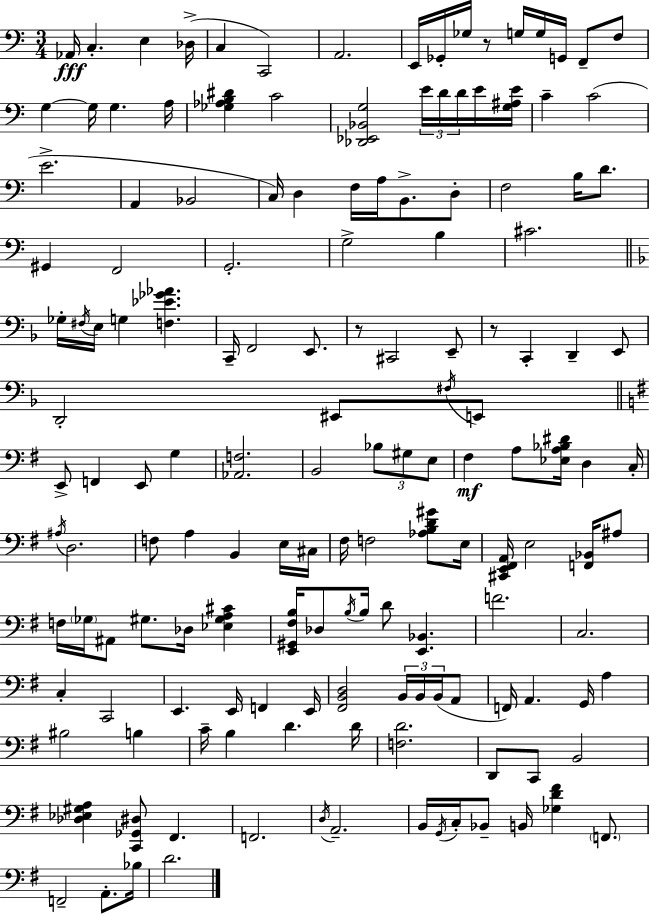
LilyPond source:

{
  \clef bass
  \numericTimeSignature
  \time 3/4
  \key c \major
  aes,16\fff c4.-. e4 des16->( | c4 c,2) | a,2. | e,16 ges,16-. ges16 r8 g16 g16 g,16 f,8-- f8 | \break g4~ g16 g4. a16 | <ges aes b dis'>4 c'2 | <des, ees, bes, g>2 \tuplet 3/2 { e'16 d'16 d'16 } e'16 <g ais e'>16 | c'4-- c'2( | \break e'2.-> | a,4 bes,2 | c16) d4 f16 a16 b,8.-> d8-. | f2 b16 d'8. | \break gis,4 f,2 | g,2.-. | g2-> b4 | cis'2. | \break \bar "||" \break \key f \major ges16-. \acciaccatura { fis16 } e16 g4 <f ees' ges' aes'>4. | c,16-- f,2 e,8. | r8 cis,2 e,8-- | r8 c,4-. d,4-- e,8 | \break d,2-. eis,8 \acciaccatura { fis16 } e,8 | \bar "||" \break \key g \major e,8-> f,4 e,8 g4 | <aes, f>2. | b,2 \tuplet 3/2 { bes8 gis8 e8 } | fis4\mf a8 <ees a bes dis'>16 d4 c16-. | \break \acciaccatura { ais16 } d2. | f8 a4 b,4 e16 cis16 | fis16 f2 <aes b d' gis'>8 e16 | <cis, e, fis, a,>16 e2 <f, bes,>16 ais8 | \break f16 \parenthesize ges16 ais,8 gis8. des16 <ees gis a cis'>4 | <e, gis, fis b>16 des8 \acciaccatura { b16 } b16 d'8 <e, bes,>4. | f'2. | c2. | \break c4-. c,2 | e,4. e,16 f,4 e,16 | <fis, b, d>2 \tuplet 3/2 { b,16 b,16 b,16( } a,8 | f,16) a,4. g,16 a4 | \break bis2 b4 | c'16-- b4 d'4. d'16 | <f d'>2. | d,8 c,8 b,2 | \break <des ees gis a>4 <c, ges, dis>8 fis,4. | f,2. | \acciaccatura { d16 } a,2.-- | b,16 \acciaccatura { g,16 } c16-. bes,8-- b,16 <ges d' fis'>4 \parenthesize f,8. | \break f,2-- a,8.-. bes16 | d'2. | \bar "|."
}